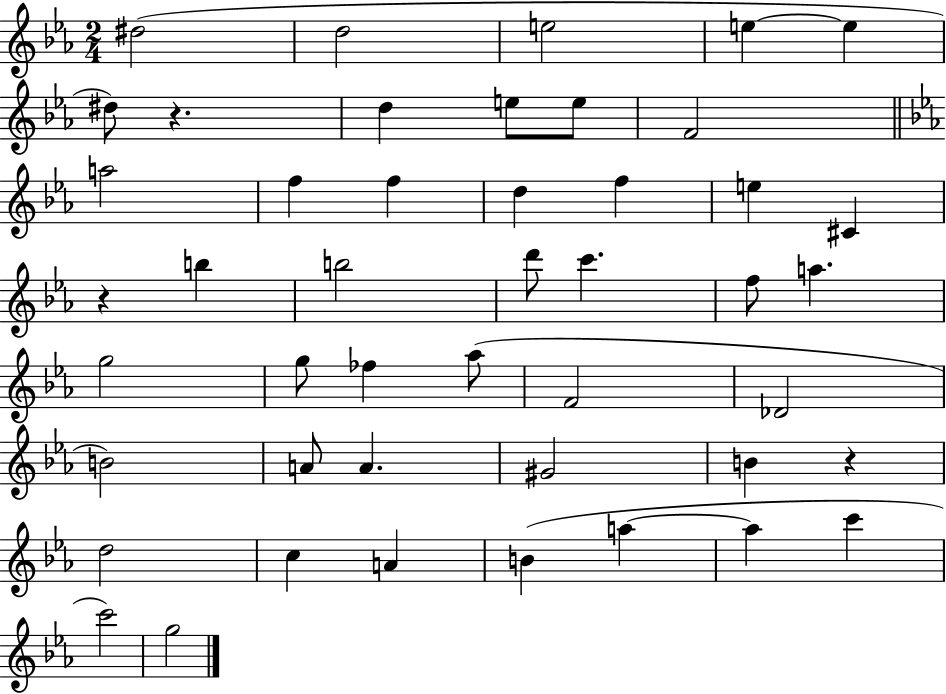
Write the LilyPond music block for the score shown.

{
  \clef treble
  \numericTimeSignature
  \time 2/4
  \key ees \major
  dis''2( | d''2 | e''2 | e''4~ e''4 | \break dis''8) r4. | d''4 e''8 e''8 | f'2 | \bar "||" \break \key c \minor a''2 | f''4 f''4 | d''4 f''4 | e''4 cis'4 | \break r4 b''4 | b''2 | d'''8 c'''4. | f''8 a''4. | \break g''2 | g''8 fes''4 aes''8( | f'2 | des'2 | \break b'2) | a'8 a'4. | gis'2 | b'4 r4 | \break d''2 | c''4 a'4 | b'4( a''4~ | a''4 c'''4 | \break c'''2) | g''2 | \bar "|."
}